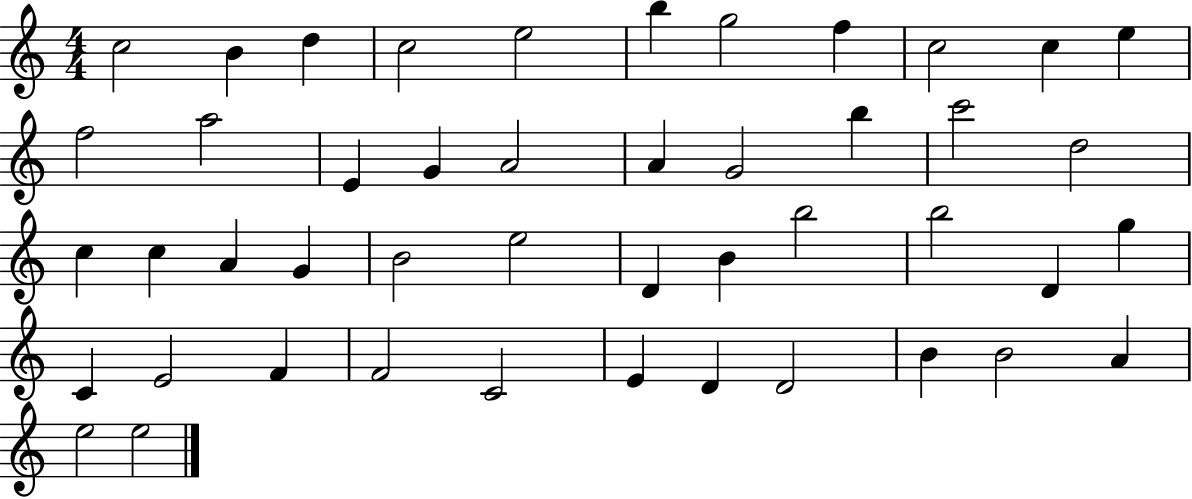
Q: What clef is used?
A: treble